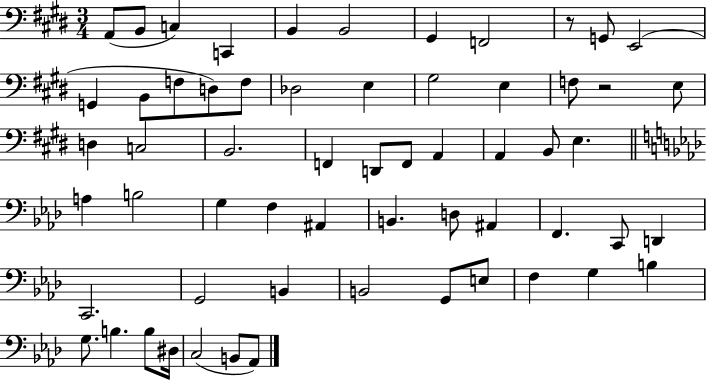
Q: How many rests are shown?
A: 2